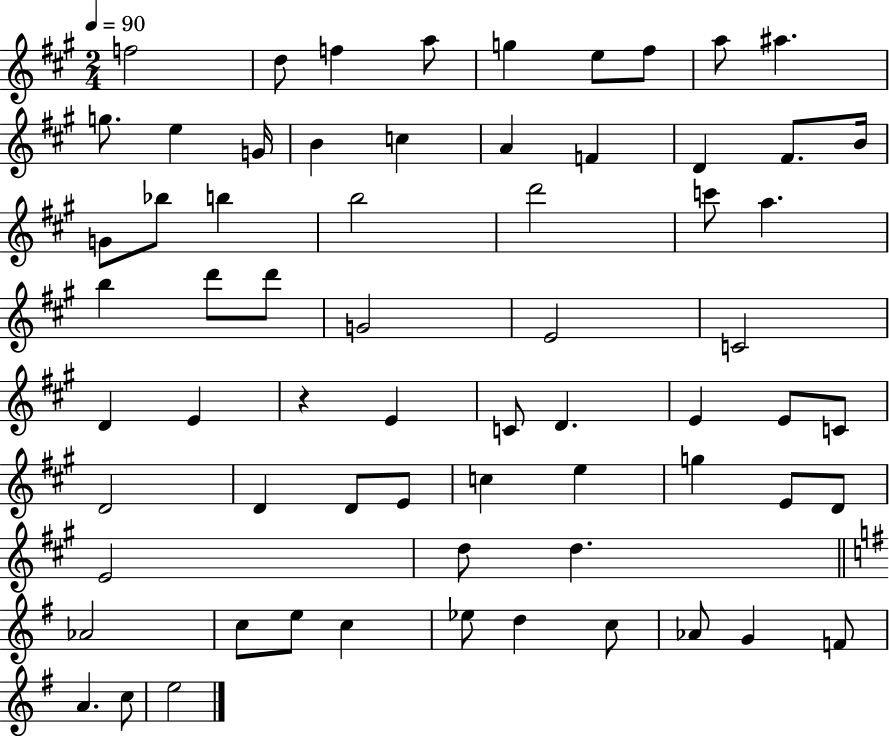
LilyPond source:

{
  \clef treble
  \numericTimeSignature
  \time 2/4
  \key a \major
  \tempo 4 = 90
  f''2 | d''8 f''4 a''8 | g''4 e''8 fis''8 | a''8 ais''4. | \break g''8. e''4 g'16 | b'4 c''4 | a'4 f'4 | d'4 fis'8. b'16 | \break g'8 bes''8 b''4 | b''2 | d'''2 | c'''8 a''4. | \break b''4 d'''8 d'''8 | g'2 | e'2 | c'2 | \break d'4 e'4 | r4 e'4 | c'8 d'4. | e'4 e'8 c'8 | \break d'2 | d'4 d'8 e'8 | c''4 e''4 | g''4 e'8 d'8 | \break e'2 | d''8 d''4. | \bar "||" \break \key e \minor aes'2 | c''8 e''8 c''4 | ees''8 d''4 c''8 | aes'8 g'4 f'8 | \break a'4. c''8 | e''2 | \bar "|."
}